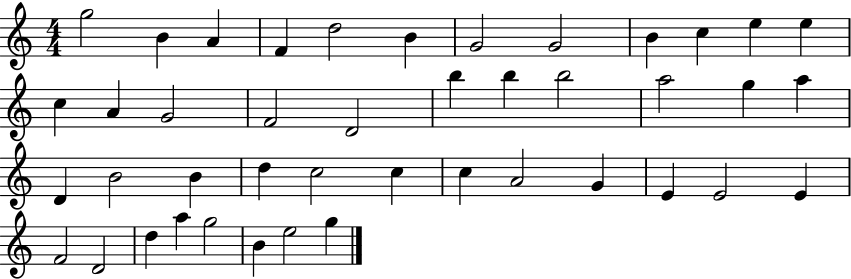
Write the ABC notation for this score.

X:1
T:
M:4/4
L:1/8
K:C
g4 B2 A2 | F2 d4 B2 | G4 G4 | B2 c2 e2 e2 |
c2 A2 G4 | F4 D4 | b2 b2 b4 | a4 g2 a2 |
D2 B4 B2 | d2 c4 c2 | c2 A4 G2 | E2 E4 E2 |
F4 D4 | d2 a2 g4 | B2 e4 g2 |]